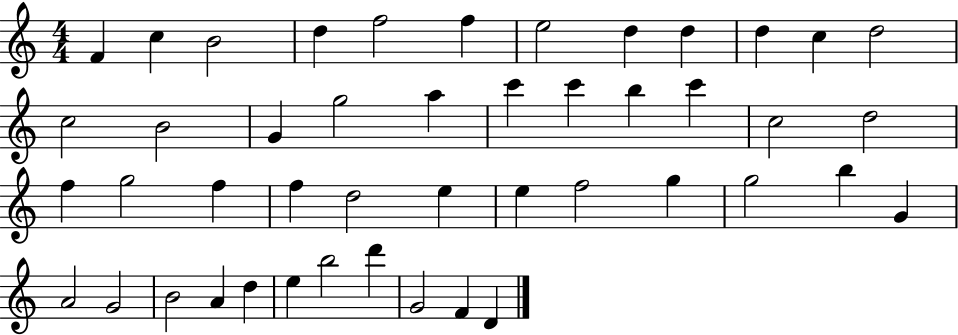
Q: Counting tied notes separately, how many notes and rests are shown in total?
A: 46